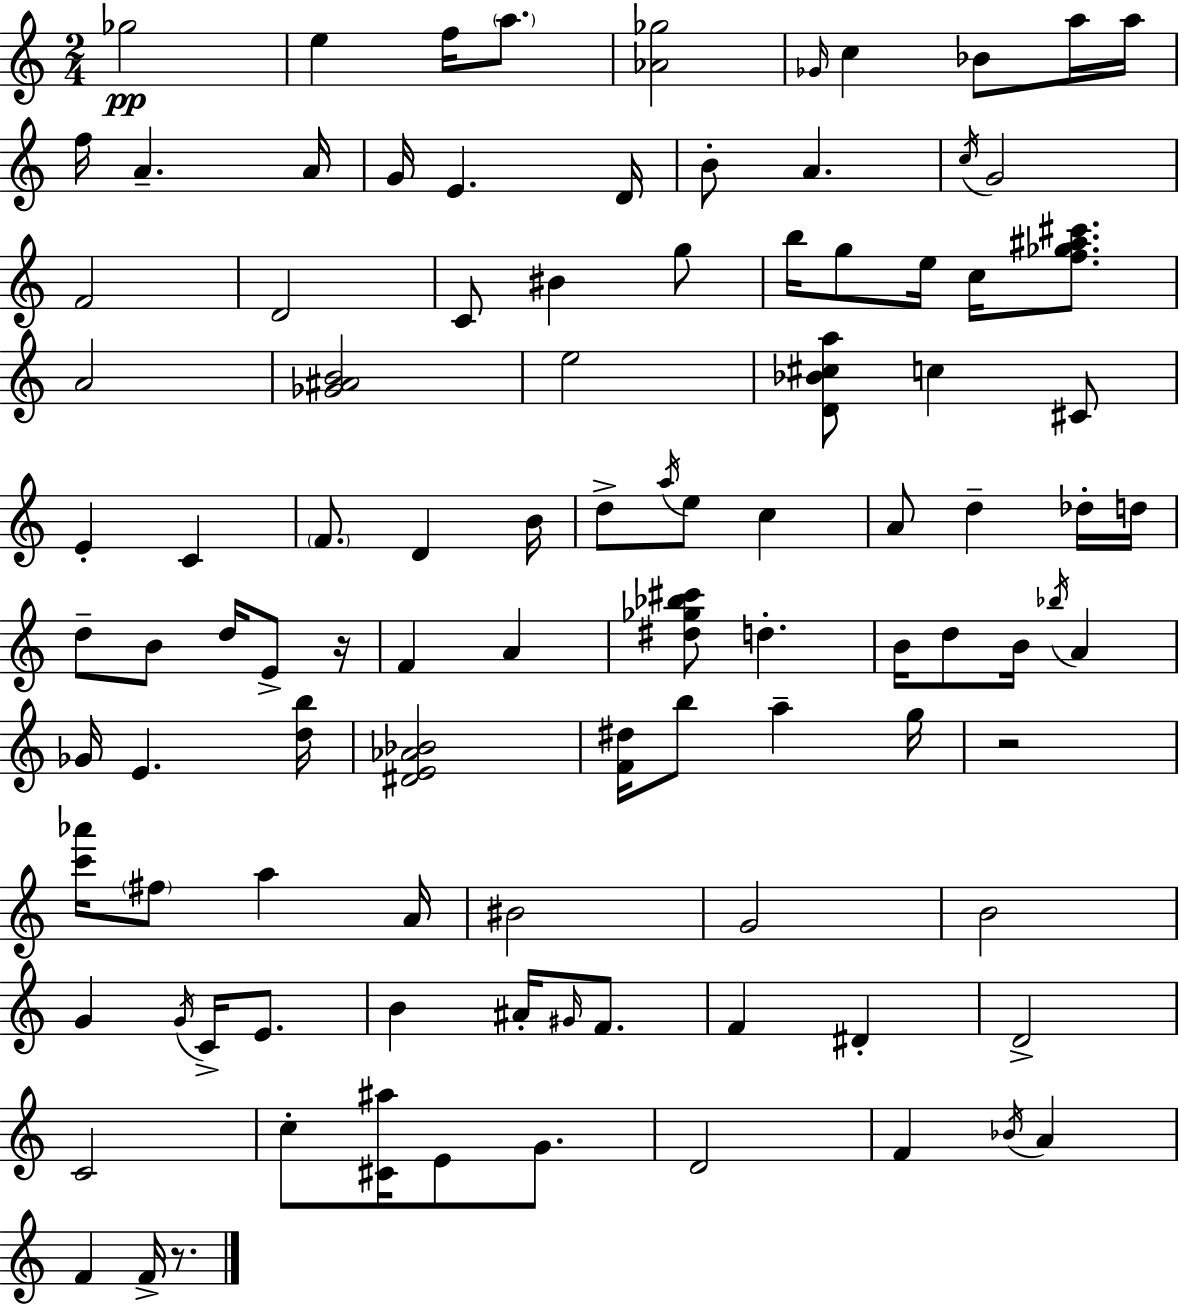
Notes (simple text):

Gb5/h E5/q F5/s A5/e. [Ab4,Gb5]/h {Gb4/s} C5/q Bb4/e A5/s A5/s F5/s A4/q. A4/s G4/s E4/q. D4/s B4/e A4/q. {C5/s} G4/h F4/h D4/h C4/e B#4/q G5/e B5/s G5/e E5/s C5/s [F5,Gb5,A#5,C#6]/e. A4/h [Gb4,A#4,B4]/h E5/h [D4,Bb4,C#5,A5]/e C5/q C#4/e E4/q C4/q F4/e. D4/q B4/s D5/e {A5/s} E5/e C5/q A4/e D5/q Db5/s D5/s D5/e B4/e D5/s E4/e R/s F4/q A4/q [D#5,Gb5,Bb5,C#6]/e D5/q. B4/s D5/e B4/s {Bb5/s} A4/q Gb4/s E4/q. [D5,B5]/s [D#4,E4,Ab4,Bb4]/h [F4,D#5]/s B5/e A5/q G5/s R/h [C6,Ab6]/s F#5/e A5/q A4/s B#4/h G4/h B4/h G4/q {G4/s} C4/s E4/e. B4/q A#4/s {G#4/s} F4/e. F4/q D#4/q D4/h C4/h C5/e [C#4,A#5]/s E4/e G4/e. D4/h F4/q {Bb4/s} A4/q F4/q F4/s R/e.